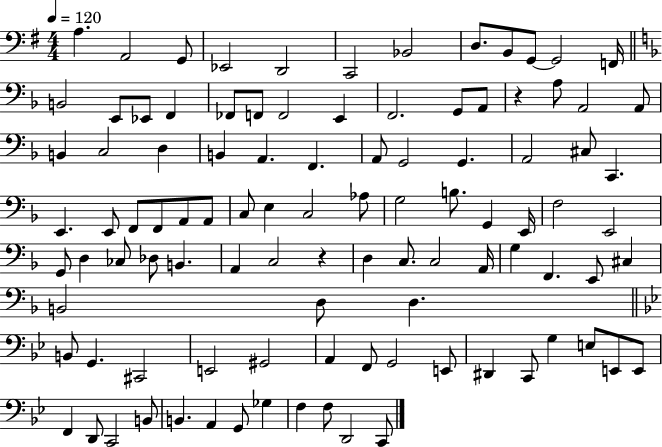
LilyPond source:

{
  \clef bass
  \numericTimeSignature
  \time 4/4
  \key g \major
  \tempo 4 = 120
  a4. a,2 g,8 | ees,2 d,2 | c,2 bes,2 | d8. b,8 g,8~ g,2 f,16 | \break \bar "||" \break \key d \minor b,2 e,8 ees,8 f,4 | fes,8 f,8 f,2 e,4 | f,2. g,8 a,8 | r4 a8 a,2 a,8 | \break b,4 c2 d4 | b,4 a,4. f,4. | a,8 g,2 g,4. | a,2 cis8 c,4. | \break e,4. e,8 f,8 f,8 a,8 a,8 | c8 e4 c2 aes8 | g2 b8. g,4 e,16 | f2 e,2 | \break g,8 d4 ces8 des8 b,4. | a,4 c2 r4 | d4 c8. c2 a,16 | g4 f,4. e,8 cis4 | \break b,2 d8 d4. | \bar "||" \break \key bes \major b,8 g,4. cis,2 | e,2 gis,2 | a,4 f,8 g,2 e,8 | dis,4 c,8 g4 e8 e,8 e,8 | \break f,4 d,8 c,2 b,8 | b,4. a,4 g,8 ges4 | f4 f8 d,2 c,8 | \bar "|."
}